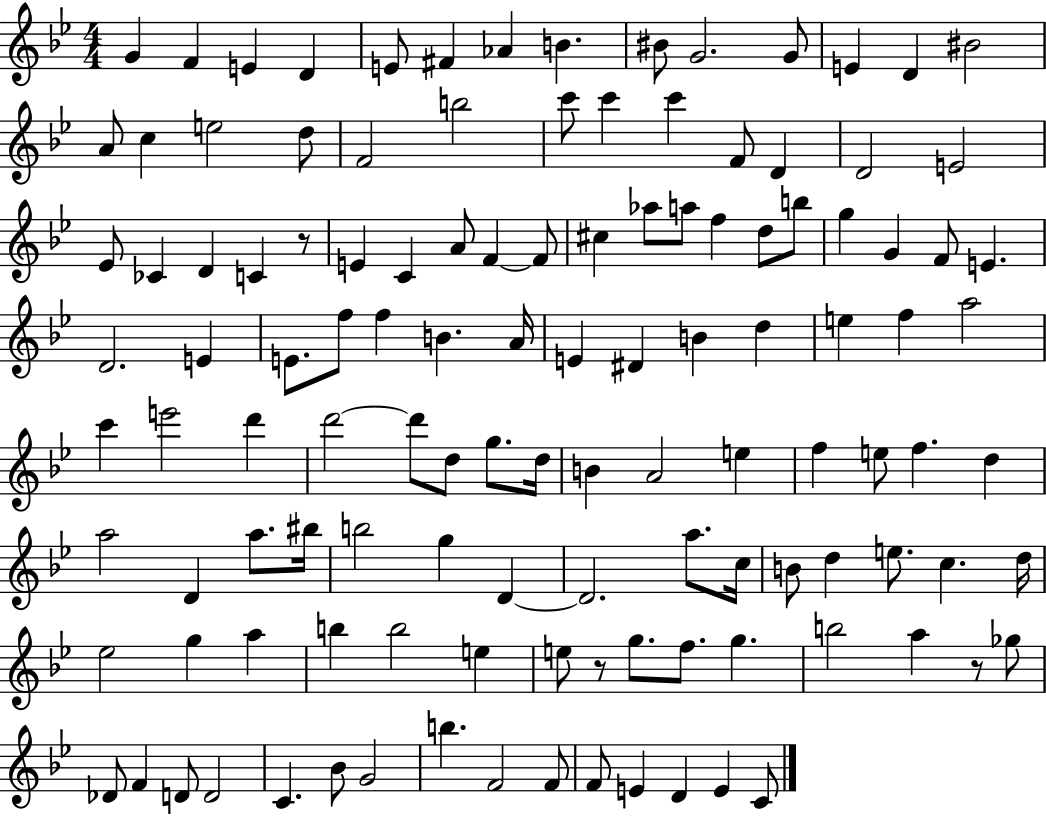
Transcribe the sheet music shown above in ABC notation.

X:1
T:
M:4/4
L:1/8
K:Bb
G2 F2 =E2 D2 | =E ^F2 _A2 =B3 | ^B G6 G | =E2 D2 ^B4 |
A c2 =e4 d | F4 =b4 | c' c'2 c'2 F D2 | D4 =E4 |
E _C2 D2 =C2 z | =E2 C2 A F2- F | ^c2 _a =a f2 d =b | g2 G2 F =E3 |
D6 =E2 | =E3/2 f f2 =B3 A/2 | =E2 ^D2 =B2 =d2 | =e2 f2 a4 |
c'2 =e'4 d'2 | d'4- d' d g3/2 d/2 | =B2 A4 =e2 | f2 =e f3 d2 |
a4 D2 a3/2 ^b/2 | =b4 g2 D2- | D6 a3/2 c/2 | =B d2 =e3/2 c3 d/2 |
e4 g2 a2 | =b2 =b4 =e2 | =e z g3/2 f3/2 g3 | =b4 a2 z _g |
_D F2 =D =D4 | C3 B G4 | =b3 F4 F | F =E2 D2 =E2 C |]